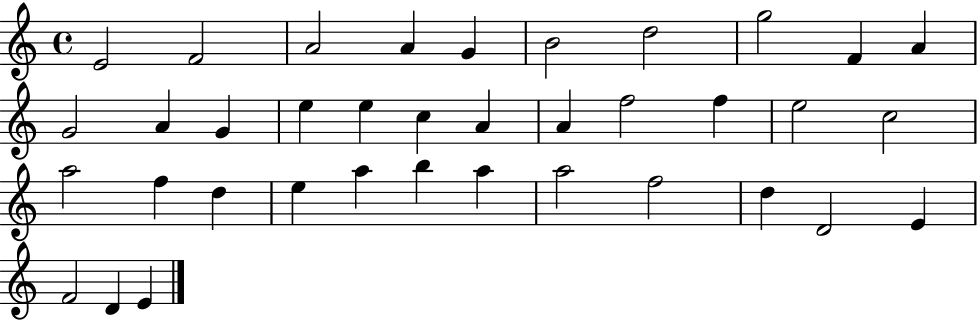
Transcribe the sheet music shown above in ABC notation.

X:1
T:
M:C
L:1/8
K:C
E4 F4 | A4 A2 G2 | B4 d4 | g4 F2 A2 |
G4 A2 G2 | e2 e2 c2 A2 | A2 f4 f2 | e4 c4 |
a4 f2 d2 | e2 a2 b2 a2 | a4 f4 | d2 D4 E2 |
F4 D2 E2 |]